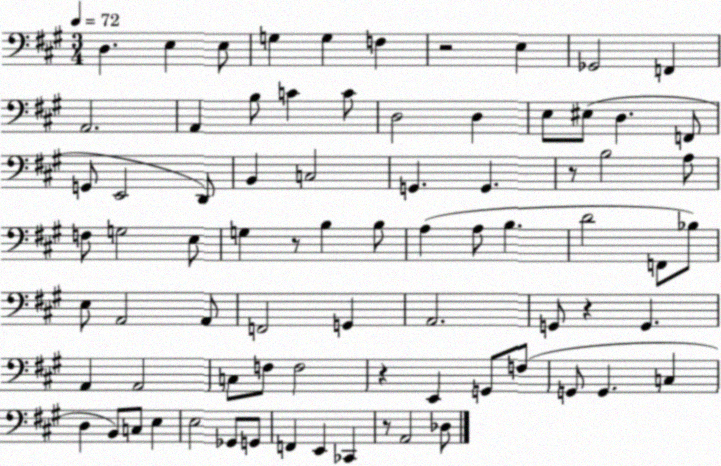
X:1
T:
M:3/4
L:1/8
Q:1/4=72
K:A clef=bass
D,3 E,2 E, | =G,2 =G,2 =F,2 | z4 E,2 | _G,,4 =F,,2 |
A,,6 | A,,2 B, =C2 =C | D,4 D,2 | E, (^E, D,3 =F,, |
=G,, E,,4 D,,) | B,,2 =C,4 | =G,,3 =G,,3 | z B,4 A, |
=F, =G,4 E, | =G,2 z B,2 B, | (A,2 A, B,3 | D4 =F,, _B,) |
E, A,,4 A,, | =F,,4 =G,,2 | A,,6 | =G,, z2 =G,,3 |
A,,2 A,,4 | =C, =F, =F,4 | z2 E,,2 =G,, (=F, | =G,, =G,,3 =C,2 |
D,2 B,,) =C, E,2 | E,4 _G,, =G,, | =F,,2 E,,2 _C,,2 | z A,,4 _D, |]